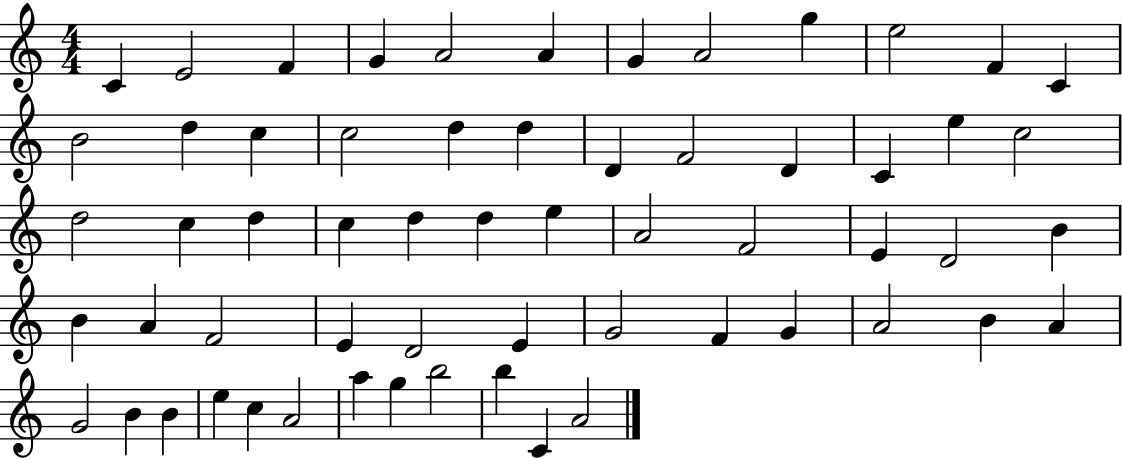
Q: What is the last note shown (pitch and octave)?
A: A4